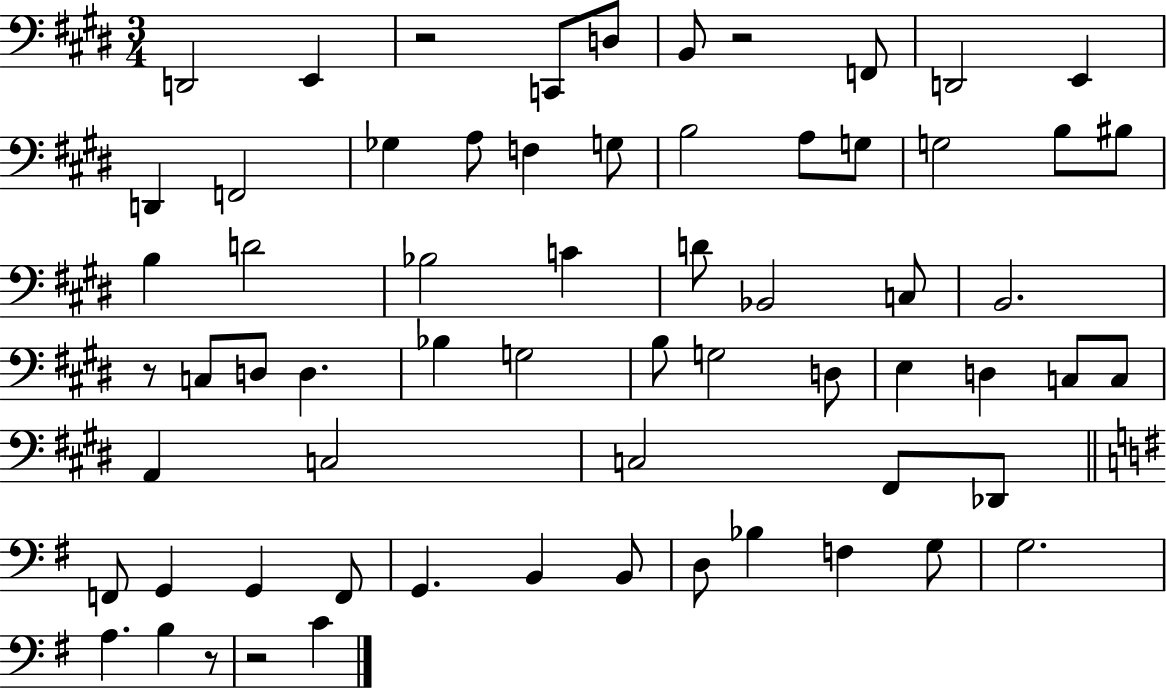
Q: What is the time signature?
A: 3/4